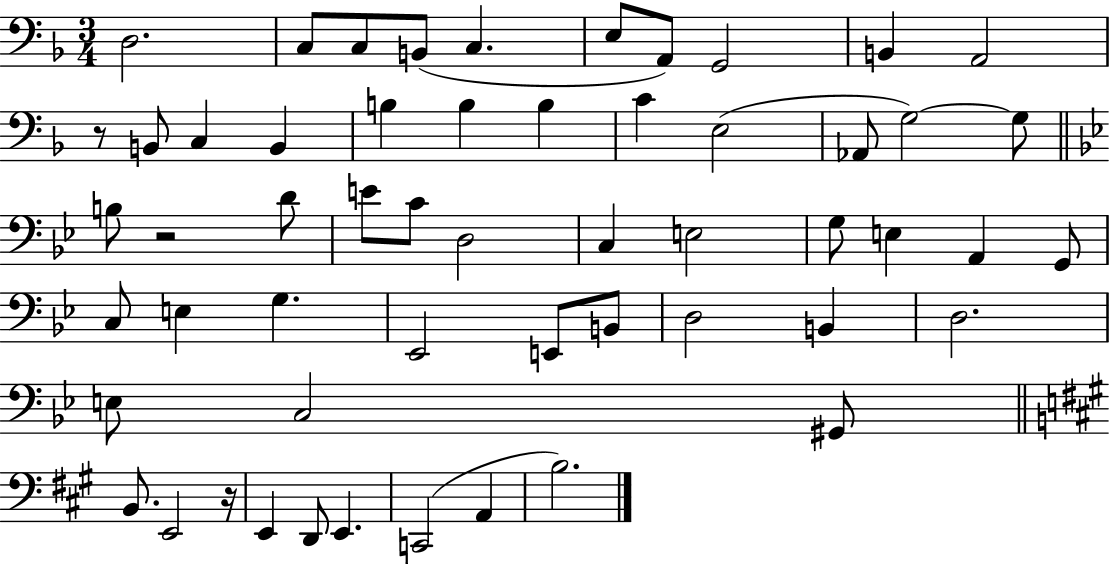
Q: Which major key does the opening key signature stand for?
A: F major